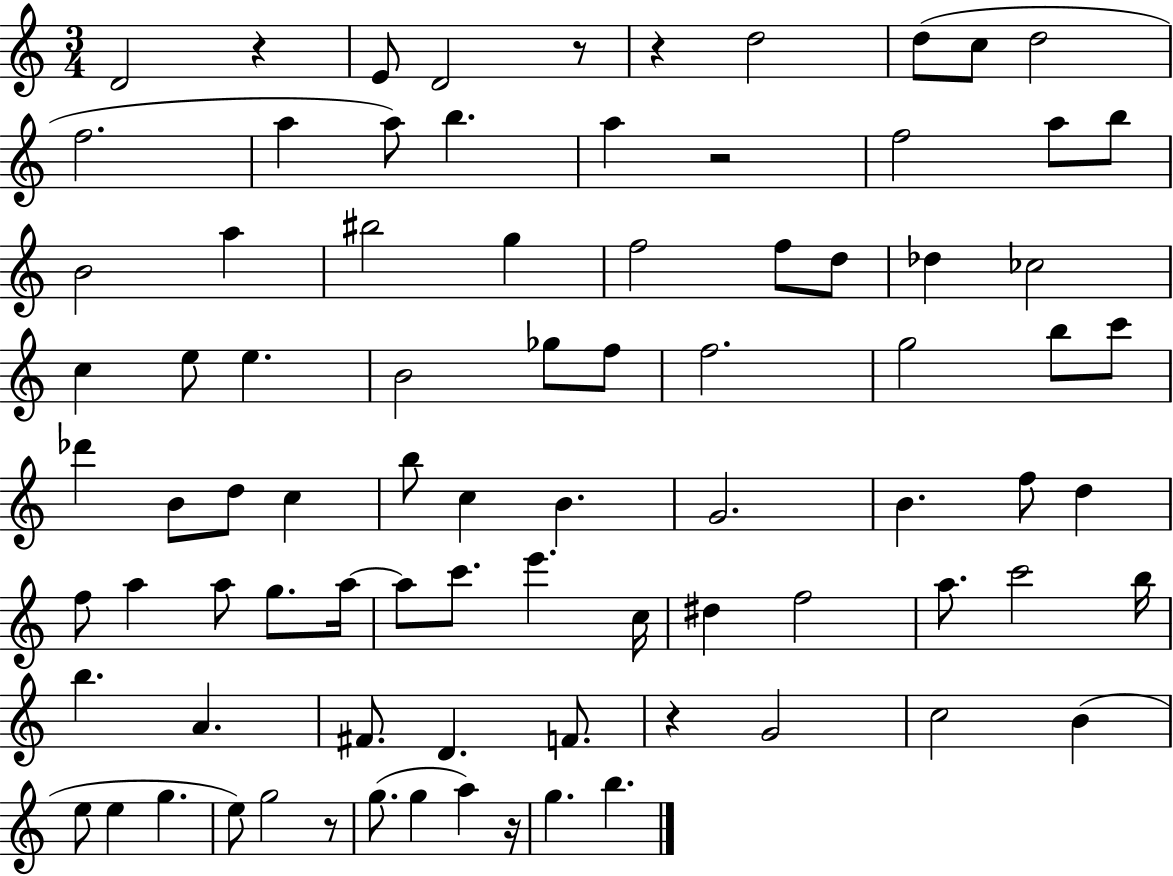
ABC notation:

X:1
T:
M:3/4
L:1/8
K:C
D4 z2 | E D4 z | z2 d4 | (d c d4 |
f6 | a2 a) b3 | a2 z4 | f4 a b |
B4 a2 | ^b4 g2 | f4 f d | _d2 _c4 |
c2 e e3 | B4 _g f | f6 | g4 b c' |
_d'2 B =d c2 | b c2 B3 | G6 | B3 f d2 |
f a2 a g3/2 a/2- | a c'3/2 e'3 c/2 | ^d2 f4 | a3/2 c'4 b/2 |
b3 A3 | ^F3/2 D3 =F3/2 | z2 G4 | c4 (B2 |
e e2 g3 | e) g4 z | (g3/2 g2 a2) z/2 | g3 b3 |]